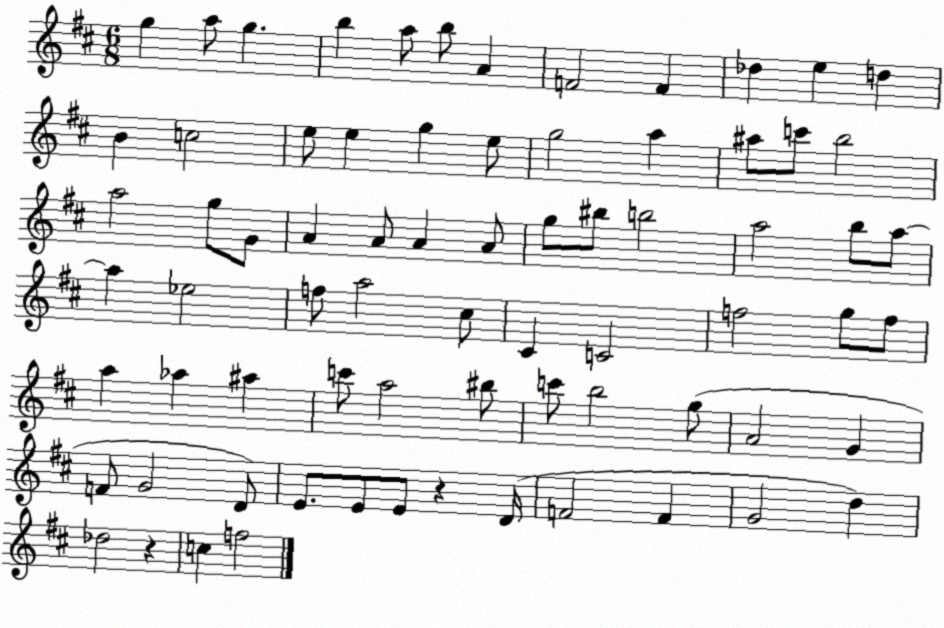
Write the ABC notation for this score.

X:1
T:
M:6/8
L:1/8
K:D
g2 a g3 | b2 a b A2 | =F4 =F2 | _d2 e2 =d2 |
B2 =c4 | e e2 g2 e | g4 a2 | ^a =c' b4 |
a4 g G | A2 A A2 A | g ^b =b4 | a4 b a- |
a2 _e4 | =f a4 c | C2 =C4 | =f4 g =f |
a2 _a2 ^a2 | =c' a4 ^b | =c' b4 (g | A4 G2 |
=F G4 D) | E3/2 E E z2 (D/2 | =F4 =F2 | G4 d2) |
_d4 z2 | =c2 =f4 |]